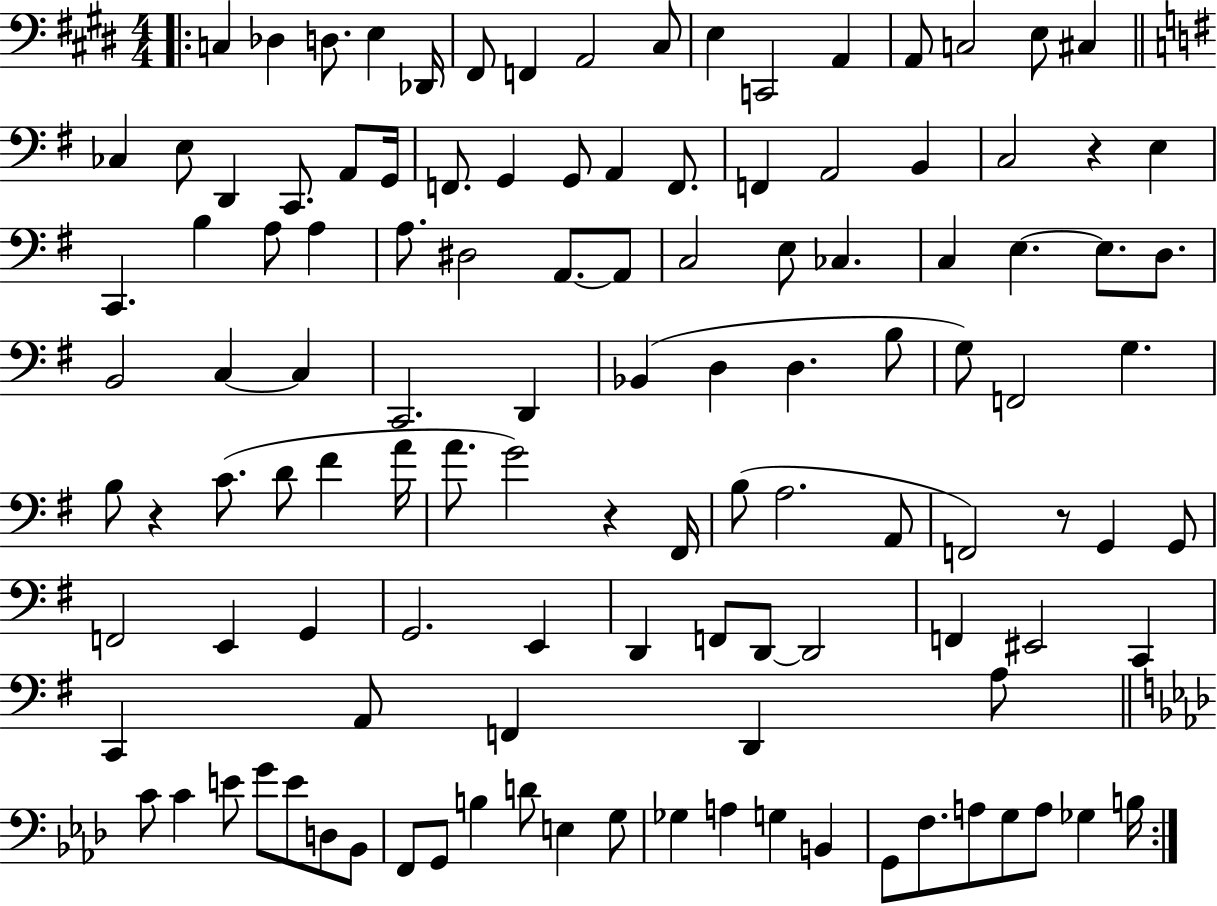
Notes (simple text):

C3/q Db3/q D3/e. E3/q Db2/s F#2/e F2/q A2/h C#3/e E3/q C2/h A2/q A2/e C3/h E3/e C#3/q Cb3/q E3/e D2/q C2/e. A2/e G2/s F2/e. G2/q G2/e A2/q F2/e. F2/q A2/h B2/q C3/h R/q E3/q C2/q. B3/q A3/e A3/q A3/e. D#3/h A2/e. A2/e C3/h E3/e Cb3/q. C3/q E3/q. E3/e. D3/e. B2/h C3/q C3/q C2/h. D2/q Bb2/q D3/q D3/q. B3/e G3/e F2/h G3/q. B3/e R/q C4/e. D4/e F#4/q A4/s A4/e. G4/h R/q F#2/s B3/e A3/h. A2/e F2/h R/e G2/q G2/e F2/h E2/q G2/q G2/h. E2/q D2/q F2/e D2/e D2/h F2/q E#2/h C2/q C2/q A2/e F2/q D2/q A3/e C4/e C4/q E4/e G4/e E4/e D3/e Bb2/e F2/e G2/e B3/q D4/e E3/q G3/e Gb3/q A3/q G3/q B2/q G2/e F3/e. A3/e G3/e A3/e Gb3/q B3/s